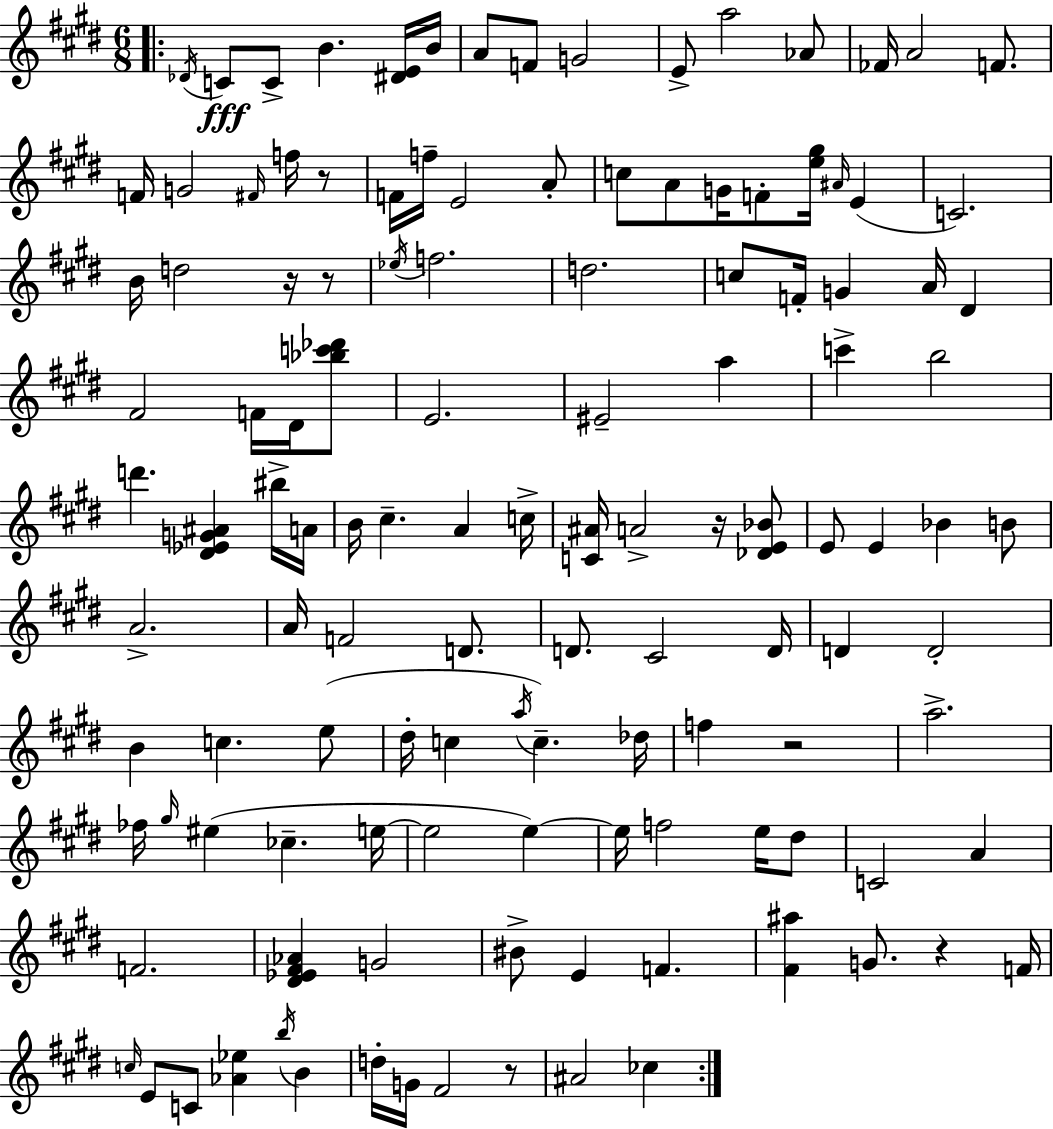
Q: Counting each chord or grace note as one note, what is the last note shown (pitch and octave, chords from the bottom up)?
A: Cb5